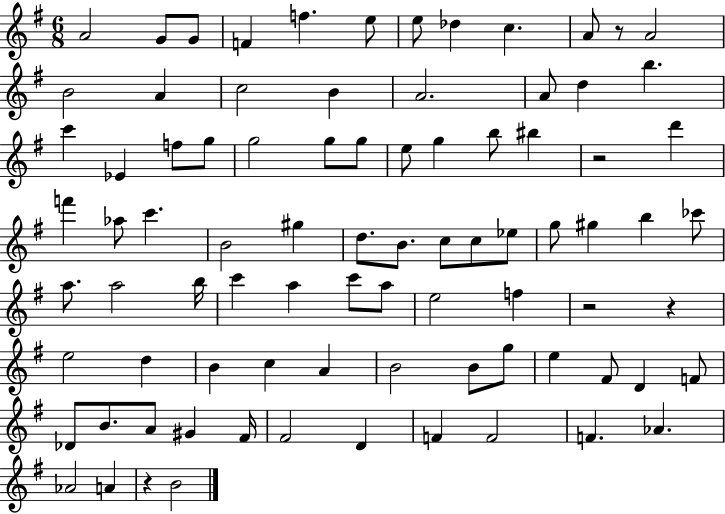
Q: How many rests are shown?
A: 5